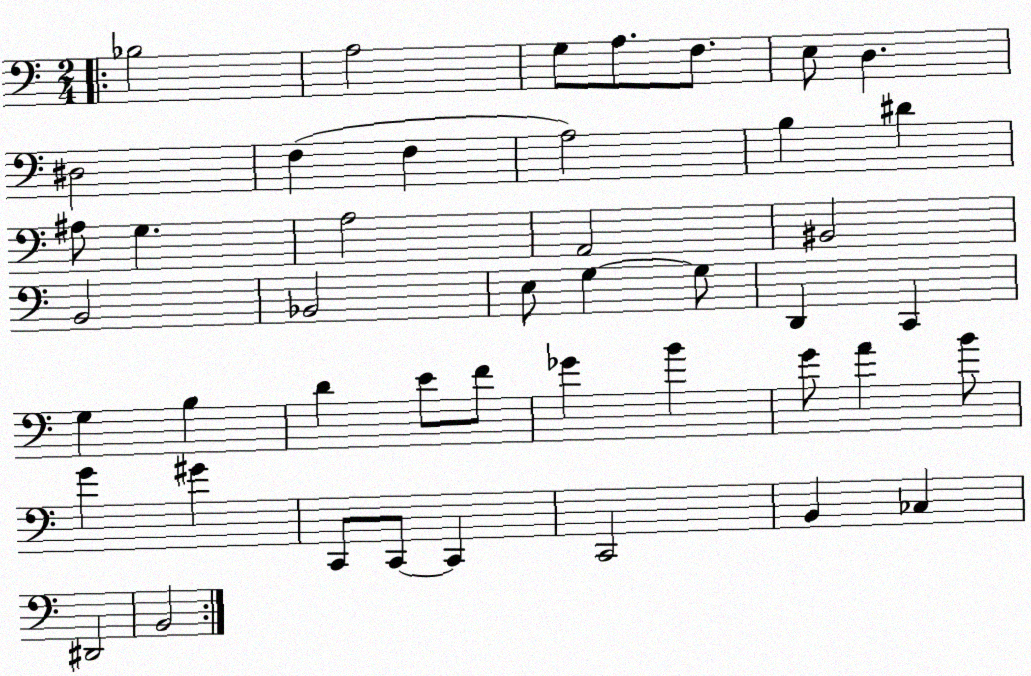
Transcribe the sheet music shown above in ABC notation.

X:1
T:
M:2/4
L:1/8
K:C clef=bass
|: _B,4 | A,4 | G, A,3/2 F,3/2 | E, D,3 |
^D,4 | (F,2 F,2 | A,4) | B,2 ^D2 |
^A, G,3 | A,4 | A,,4 | ^B,,4 |
B,,4 | _B,,4 | E, G,2- G, | D,,2 C,,2 |
G,2 B,2 | D2 E F | _G2 B2 | G A2 B |
G2 ^G2 | C,, C,,- C,,2 | C,,4 | B,,2 _C,2 |
^D,,4 | B,,4 :|